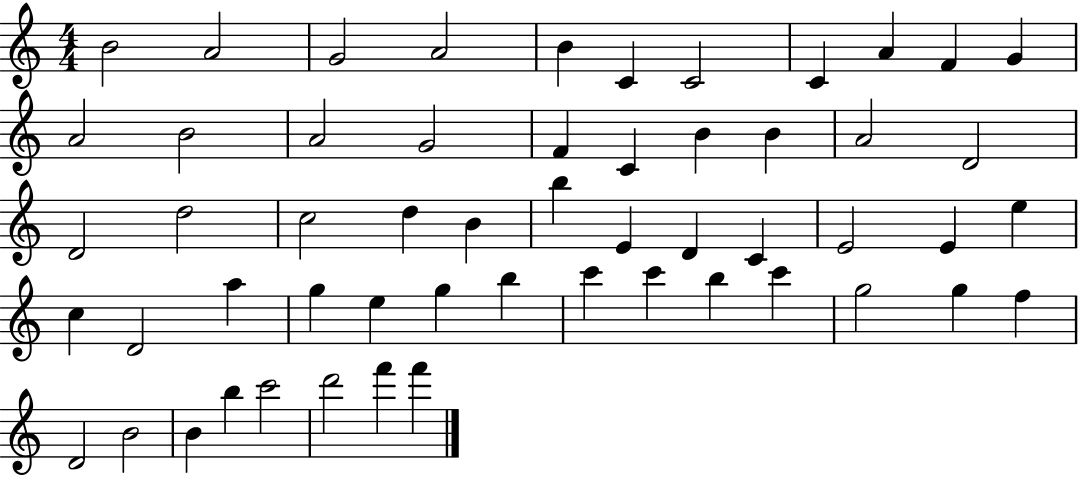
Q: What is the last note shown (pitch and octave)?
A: F6